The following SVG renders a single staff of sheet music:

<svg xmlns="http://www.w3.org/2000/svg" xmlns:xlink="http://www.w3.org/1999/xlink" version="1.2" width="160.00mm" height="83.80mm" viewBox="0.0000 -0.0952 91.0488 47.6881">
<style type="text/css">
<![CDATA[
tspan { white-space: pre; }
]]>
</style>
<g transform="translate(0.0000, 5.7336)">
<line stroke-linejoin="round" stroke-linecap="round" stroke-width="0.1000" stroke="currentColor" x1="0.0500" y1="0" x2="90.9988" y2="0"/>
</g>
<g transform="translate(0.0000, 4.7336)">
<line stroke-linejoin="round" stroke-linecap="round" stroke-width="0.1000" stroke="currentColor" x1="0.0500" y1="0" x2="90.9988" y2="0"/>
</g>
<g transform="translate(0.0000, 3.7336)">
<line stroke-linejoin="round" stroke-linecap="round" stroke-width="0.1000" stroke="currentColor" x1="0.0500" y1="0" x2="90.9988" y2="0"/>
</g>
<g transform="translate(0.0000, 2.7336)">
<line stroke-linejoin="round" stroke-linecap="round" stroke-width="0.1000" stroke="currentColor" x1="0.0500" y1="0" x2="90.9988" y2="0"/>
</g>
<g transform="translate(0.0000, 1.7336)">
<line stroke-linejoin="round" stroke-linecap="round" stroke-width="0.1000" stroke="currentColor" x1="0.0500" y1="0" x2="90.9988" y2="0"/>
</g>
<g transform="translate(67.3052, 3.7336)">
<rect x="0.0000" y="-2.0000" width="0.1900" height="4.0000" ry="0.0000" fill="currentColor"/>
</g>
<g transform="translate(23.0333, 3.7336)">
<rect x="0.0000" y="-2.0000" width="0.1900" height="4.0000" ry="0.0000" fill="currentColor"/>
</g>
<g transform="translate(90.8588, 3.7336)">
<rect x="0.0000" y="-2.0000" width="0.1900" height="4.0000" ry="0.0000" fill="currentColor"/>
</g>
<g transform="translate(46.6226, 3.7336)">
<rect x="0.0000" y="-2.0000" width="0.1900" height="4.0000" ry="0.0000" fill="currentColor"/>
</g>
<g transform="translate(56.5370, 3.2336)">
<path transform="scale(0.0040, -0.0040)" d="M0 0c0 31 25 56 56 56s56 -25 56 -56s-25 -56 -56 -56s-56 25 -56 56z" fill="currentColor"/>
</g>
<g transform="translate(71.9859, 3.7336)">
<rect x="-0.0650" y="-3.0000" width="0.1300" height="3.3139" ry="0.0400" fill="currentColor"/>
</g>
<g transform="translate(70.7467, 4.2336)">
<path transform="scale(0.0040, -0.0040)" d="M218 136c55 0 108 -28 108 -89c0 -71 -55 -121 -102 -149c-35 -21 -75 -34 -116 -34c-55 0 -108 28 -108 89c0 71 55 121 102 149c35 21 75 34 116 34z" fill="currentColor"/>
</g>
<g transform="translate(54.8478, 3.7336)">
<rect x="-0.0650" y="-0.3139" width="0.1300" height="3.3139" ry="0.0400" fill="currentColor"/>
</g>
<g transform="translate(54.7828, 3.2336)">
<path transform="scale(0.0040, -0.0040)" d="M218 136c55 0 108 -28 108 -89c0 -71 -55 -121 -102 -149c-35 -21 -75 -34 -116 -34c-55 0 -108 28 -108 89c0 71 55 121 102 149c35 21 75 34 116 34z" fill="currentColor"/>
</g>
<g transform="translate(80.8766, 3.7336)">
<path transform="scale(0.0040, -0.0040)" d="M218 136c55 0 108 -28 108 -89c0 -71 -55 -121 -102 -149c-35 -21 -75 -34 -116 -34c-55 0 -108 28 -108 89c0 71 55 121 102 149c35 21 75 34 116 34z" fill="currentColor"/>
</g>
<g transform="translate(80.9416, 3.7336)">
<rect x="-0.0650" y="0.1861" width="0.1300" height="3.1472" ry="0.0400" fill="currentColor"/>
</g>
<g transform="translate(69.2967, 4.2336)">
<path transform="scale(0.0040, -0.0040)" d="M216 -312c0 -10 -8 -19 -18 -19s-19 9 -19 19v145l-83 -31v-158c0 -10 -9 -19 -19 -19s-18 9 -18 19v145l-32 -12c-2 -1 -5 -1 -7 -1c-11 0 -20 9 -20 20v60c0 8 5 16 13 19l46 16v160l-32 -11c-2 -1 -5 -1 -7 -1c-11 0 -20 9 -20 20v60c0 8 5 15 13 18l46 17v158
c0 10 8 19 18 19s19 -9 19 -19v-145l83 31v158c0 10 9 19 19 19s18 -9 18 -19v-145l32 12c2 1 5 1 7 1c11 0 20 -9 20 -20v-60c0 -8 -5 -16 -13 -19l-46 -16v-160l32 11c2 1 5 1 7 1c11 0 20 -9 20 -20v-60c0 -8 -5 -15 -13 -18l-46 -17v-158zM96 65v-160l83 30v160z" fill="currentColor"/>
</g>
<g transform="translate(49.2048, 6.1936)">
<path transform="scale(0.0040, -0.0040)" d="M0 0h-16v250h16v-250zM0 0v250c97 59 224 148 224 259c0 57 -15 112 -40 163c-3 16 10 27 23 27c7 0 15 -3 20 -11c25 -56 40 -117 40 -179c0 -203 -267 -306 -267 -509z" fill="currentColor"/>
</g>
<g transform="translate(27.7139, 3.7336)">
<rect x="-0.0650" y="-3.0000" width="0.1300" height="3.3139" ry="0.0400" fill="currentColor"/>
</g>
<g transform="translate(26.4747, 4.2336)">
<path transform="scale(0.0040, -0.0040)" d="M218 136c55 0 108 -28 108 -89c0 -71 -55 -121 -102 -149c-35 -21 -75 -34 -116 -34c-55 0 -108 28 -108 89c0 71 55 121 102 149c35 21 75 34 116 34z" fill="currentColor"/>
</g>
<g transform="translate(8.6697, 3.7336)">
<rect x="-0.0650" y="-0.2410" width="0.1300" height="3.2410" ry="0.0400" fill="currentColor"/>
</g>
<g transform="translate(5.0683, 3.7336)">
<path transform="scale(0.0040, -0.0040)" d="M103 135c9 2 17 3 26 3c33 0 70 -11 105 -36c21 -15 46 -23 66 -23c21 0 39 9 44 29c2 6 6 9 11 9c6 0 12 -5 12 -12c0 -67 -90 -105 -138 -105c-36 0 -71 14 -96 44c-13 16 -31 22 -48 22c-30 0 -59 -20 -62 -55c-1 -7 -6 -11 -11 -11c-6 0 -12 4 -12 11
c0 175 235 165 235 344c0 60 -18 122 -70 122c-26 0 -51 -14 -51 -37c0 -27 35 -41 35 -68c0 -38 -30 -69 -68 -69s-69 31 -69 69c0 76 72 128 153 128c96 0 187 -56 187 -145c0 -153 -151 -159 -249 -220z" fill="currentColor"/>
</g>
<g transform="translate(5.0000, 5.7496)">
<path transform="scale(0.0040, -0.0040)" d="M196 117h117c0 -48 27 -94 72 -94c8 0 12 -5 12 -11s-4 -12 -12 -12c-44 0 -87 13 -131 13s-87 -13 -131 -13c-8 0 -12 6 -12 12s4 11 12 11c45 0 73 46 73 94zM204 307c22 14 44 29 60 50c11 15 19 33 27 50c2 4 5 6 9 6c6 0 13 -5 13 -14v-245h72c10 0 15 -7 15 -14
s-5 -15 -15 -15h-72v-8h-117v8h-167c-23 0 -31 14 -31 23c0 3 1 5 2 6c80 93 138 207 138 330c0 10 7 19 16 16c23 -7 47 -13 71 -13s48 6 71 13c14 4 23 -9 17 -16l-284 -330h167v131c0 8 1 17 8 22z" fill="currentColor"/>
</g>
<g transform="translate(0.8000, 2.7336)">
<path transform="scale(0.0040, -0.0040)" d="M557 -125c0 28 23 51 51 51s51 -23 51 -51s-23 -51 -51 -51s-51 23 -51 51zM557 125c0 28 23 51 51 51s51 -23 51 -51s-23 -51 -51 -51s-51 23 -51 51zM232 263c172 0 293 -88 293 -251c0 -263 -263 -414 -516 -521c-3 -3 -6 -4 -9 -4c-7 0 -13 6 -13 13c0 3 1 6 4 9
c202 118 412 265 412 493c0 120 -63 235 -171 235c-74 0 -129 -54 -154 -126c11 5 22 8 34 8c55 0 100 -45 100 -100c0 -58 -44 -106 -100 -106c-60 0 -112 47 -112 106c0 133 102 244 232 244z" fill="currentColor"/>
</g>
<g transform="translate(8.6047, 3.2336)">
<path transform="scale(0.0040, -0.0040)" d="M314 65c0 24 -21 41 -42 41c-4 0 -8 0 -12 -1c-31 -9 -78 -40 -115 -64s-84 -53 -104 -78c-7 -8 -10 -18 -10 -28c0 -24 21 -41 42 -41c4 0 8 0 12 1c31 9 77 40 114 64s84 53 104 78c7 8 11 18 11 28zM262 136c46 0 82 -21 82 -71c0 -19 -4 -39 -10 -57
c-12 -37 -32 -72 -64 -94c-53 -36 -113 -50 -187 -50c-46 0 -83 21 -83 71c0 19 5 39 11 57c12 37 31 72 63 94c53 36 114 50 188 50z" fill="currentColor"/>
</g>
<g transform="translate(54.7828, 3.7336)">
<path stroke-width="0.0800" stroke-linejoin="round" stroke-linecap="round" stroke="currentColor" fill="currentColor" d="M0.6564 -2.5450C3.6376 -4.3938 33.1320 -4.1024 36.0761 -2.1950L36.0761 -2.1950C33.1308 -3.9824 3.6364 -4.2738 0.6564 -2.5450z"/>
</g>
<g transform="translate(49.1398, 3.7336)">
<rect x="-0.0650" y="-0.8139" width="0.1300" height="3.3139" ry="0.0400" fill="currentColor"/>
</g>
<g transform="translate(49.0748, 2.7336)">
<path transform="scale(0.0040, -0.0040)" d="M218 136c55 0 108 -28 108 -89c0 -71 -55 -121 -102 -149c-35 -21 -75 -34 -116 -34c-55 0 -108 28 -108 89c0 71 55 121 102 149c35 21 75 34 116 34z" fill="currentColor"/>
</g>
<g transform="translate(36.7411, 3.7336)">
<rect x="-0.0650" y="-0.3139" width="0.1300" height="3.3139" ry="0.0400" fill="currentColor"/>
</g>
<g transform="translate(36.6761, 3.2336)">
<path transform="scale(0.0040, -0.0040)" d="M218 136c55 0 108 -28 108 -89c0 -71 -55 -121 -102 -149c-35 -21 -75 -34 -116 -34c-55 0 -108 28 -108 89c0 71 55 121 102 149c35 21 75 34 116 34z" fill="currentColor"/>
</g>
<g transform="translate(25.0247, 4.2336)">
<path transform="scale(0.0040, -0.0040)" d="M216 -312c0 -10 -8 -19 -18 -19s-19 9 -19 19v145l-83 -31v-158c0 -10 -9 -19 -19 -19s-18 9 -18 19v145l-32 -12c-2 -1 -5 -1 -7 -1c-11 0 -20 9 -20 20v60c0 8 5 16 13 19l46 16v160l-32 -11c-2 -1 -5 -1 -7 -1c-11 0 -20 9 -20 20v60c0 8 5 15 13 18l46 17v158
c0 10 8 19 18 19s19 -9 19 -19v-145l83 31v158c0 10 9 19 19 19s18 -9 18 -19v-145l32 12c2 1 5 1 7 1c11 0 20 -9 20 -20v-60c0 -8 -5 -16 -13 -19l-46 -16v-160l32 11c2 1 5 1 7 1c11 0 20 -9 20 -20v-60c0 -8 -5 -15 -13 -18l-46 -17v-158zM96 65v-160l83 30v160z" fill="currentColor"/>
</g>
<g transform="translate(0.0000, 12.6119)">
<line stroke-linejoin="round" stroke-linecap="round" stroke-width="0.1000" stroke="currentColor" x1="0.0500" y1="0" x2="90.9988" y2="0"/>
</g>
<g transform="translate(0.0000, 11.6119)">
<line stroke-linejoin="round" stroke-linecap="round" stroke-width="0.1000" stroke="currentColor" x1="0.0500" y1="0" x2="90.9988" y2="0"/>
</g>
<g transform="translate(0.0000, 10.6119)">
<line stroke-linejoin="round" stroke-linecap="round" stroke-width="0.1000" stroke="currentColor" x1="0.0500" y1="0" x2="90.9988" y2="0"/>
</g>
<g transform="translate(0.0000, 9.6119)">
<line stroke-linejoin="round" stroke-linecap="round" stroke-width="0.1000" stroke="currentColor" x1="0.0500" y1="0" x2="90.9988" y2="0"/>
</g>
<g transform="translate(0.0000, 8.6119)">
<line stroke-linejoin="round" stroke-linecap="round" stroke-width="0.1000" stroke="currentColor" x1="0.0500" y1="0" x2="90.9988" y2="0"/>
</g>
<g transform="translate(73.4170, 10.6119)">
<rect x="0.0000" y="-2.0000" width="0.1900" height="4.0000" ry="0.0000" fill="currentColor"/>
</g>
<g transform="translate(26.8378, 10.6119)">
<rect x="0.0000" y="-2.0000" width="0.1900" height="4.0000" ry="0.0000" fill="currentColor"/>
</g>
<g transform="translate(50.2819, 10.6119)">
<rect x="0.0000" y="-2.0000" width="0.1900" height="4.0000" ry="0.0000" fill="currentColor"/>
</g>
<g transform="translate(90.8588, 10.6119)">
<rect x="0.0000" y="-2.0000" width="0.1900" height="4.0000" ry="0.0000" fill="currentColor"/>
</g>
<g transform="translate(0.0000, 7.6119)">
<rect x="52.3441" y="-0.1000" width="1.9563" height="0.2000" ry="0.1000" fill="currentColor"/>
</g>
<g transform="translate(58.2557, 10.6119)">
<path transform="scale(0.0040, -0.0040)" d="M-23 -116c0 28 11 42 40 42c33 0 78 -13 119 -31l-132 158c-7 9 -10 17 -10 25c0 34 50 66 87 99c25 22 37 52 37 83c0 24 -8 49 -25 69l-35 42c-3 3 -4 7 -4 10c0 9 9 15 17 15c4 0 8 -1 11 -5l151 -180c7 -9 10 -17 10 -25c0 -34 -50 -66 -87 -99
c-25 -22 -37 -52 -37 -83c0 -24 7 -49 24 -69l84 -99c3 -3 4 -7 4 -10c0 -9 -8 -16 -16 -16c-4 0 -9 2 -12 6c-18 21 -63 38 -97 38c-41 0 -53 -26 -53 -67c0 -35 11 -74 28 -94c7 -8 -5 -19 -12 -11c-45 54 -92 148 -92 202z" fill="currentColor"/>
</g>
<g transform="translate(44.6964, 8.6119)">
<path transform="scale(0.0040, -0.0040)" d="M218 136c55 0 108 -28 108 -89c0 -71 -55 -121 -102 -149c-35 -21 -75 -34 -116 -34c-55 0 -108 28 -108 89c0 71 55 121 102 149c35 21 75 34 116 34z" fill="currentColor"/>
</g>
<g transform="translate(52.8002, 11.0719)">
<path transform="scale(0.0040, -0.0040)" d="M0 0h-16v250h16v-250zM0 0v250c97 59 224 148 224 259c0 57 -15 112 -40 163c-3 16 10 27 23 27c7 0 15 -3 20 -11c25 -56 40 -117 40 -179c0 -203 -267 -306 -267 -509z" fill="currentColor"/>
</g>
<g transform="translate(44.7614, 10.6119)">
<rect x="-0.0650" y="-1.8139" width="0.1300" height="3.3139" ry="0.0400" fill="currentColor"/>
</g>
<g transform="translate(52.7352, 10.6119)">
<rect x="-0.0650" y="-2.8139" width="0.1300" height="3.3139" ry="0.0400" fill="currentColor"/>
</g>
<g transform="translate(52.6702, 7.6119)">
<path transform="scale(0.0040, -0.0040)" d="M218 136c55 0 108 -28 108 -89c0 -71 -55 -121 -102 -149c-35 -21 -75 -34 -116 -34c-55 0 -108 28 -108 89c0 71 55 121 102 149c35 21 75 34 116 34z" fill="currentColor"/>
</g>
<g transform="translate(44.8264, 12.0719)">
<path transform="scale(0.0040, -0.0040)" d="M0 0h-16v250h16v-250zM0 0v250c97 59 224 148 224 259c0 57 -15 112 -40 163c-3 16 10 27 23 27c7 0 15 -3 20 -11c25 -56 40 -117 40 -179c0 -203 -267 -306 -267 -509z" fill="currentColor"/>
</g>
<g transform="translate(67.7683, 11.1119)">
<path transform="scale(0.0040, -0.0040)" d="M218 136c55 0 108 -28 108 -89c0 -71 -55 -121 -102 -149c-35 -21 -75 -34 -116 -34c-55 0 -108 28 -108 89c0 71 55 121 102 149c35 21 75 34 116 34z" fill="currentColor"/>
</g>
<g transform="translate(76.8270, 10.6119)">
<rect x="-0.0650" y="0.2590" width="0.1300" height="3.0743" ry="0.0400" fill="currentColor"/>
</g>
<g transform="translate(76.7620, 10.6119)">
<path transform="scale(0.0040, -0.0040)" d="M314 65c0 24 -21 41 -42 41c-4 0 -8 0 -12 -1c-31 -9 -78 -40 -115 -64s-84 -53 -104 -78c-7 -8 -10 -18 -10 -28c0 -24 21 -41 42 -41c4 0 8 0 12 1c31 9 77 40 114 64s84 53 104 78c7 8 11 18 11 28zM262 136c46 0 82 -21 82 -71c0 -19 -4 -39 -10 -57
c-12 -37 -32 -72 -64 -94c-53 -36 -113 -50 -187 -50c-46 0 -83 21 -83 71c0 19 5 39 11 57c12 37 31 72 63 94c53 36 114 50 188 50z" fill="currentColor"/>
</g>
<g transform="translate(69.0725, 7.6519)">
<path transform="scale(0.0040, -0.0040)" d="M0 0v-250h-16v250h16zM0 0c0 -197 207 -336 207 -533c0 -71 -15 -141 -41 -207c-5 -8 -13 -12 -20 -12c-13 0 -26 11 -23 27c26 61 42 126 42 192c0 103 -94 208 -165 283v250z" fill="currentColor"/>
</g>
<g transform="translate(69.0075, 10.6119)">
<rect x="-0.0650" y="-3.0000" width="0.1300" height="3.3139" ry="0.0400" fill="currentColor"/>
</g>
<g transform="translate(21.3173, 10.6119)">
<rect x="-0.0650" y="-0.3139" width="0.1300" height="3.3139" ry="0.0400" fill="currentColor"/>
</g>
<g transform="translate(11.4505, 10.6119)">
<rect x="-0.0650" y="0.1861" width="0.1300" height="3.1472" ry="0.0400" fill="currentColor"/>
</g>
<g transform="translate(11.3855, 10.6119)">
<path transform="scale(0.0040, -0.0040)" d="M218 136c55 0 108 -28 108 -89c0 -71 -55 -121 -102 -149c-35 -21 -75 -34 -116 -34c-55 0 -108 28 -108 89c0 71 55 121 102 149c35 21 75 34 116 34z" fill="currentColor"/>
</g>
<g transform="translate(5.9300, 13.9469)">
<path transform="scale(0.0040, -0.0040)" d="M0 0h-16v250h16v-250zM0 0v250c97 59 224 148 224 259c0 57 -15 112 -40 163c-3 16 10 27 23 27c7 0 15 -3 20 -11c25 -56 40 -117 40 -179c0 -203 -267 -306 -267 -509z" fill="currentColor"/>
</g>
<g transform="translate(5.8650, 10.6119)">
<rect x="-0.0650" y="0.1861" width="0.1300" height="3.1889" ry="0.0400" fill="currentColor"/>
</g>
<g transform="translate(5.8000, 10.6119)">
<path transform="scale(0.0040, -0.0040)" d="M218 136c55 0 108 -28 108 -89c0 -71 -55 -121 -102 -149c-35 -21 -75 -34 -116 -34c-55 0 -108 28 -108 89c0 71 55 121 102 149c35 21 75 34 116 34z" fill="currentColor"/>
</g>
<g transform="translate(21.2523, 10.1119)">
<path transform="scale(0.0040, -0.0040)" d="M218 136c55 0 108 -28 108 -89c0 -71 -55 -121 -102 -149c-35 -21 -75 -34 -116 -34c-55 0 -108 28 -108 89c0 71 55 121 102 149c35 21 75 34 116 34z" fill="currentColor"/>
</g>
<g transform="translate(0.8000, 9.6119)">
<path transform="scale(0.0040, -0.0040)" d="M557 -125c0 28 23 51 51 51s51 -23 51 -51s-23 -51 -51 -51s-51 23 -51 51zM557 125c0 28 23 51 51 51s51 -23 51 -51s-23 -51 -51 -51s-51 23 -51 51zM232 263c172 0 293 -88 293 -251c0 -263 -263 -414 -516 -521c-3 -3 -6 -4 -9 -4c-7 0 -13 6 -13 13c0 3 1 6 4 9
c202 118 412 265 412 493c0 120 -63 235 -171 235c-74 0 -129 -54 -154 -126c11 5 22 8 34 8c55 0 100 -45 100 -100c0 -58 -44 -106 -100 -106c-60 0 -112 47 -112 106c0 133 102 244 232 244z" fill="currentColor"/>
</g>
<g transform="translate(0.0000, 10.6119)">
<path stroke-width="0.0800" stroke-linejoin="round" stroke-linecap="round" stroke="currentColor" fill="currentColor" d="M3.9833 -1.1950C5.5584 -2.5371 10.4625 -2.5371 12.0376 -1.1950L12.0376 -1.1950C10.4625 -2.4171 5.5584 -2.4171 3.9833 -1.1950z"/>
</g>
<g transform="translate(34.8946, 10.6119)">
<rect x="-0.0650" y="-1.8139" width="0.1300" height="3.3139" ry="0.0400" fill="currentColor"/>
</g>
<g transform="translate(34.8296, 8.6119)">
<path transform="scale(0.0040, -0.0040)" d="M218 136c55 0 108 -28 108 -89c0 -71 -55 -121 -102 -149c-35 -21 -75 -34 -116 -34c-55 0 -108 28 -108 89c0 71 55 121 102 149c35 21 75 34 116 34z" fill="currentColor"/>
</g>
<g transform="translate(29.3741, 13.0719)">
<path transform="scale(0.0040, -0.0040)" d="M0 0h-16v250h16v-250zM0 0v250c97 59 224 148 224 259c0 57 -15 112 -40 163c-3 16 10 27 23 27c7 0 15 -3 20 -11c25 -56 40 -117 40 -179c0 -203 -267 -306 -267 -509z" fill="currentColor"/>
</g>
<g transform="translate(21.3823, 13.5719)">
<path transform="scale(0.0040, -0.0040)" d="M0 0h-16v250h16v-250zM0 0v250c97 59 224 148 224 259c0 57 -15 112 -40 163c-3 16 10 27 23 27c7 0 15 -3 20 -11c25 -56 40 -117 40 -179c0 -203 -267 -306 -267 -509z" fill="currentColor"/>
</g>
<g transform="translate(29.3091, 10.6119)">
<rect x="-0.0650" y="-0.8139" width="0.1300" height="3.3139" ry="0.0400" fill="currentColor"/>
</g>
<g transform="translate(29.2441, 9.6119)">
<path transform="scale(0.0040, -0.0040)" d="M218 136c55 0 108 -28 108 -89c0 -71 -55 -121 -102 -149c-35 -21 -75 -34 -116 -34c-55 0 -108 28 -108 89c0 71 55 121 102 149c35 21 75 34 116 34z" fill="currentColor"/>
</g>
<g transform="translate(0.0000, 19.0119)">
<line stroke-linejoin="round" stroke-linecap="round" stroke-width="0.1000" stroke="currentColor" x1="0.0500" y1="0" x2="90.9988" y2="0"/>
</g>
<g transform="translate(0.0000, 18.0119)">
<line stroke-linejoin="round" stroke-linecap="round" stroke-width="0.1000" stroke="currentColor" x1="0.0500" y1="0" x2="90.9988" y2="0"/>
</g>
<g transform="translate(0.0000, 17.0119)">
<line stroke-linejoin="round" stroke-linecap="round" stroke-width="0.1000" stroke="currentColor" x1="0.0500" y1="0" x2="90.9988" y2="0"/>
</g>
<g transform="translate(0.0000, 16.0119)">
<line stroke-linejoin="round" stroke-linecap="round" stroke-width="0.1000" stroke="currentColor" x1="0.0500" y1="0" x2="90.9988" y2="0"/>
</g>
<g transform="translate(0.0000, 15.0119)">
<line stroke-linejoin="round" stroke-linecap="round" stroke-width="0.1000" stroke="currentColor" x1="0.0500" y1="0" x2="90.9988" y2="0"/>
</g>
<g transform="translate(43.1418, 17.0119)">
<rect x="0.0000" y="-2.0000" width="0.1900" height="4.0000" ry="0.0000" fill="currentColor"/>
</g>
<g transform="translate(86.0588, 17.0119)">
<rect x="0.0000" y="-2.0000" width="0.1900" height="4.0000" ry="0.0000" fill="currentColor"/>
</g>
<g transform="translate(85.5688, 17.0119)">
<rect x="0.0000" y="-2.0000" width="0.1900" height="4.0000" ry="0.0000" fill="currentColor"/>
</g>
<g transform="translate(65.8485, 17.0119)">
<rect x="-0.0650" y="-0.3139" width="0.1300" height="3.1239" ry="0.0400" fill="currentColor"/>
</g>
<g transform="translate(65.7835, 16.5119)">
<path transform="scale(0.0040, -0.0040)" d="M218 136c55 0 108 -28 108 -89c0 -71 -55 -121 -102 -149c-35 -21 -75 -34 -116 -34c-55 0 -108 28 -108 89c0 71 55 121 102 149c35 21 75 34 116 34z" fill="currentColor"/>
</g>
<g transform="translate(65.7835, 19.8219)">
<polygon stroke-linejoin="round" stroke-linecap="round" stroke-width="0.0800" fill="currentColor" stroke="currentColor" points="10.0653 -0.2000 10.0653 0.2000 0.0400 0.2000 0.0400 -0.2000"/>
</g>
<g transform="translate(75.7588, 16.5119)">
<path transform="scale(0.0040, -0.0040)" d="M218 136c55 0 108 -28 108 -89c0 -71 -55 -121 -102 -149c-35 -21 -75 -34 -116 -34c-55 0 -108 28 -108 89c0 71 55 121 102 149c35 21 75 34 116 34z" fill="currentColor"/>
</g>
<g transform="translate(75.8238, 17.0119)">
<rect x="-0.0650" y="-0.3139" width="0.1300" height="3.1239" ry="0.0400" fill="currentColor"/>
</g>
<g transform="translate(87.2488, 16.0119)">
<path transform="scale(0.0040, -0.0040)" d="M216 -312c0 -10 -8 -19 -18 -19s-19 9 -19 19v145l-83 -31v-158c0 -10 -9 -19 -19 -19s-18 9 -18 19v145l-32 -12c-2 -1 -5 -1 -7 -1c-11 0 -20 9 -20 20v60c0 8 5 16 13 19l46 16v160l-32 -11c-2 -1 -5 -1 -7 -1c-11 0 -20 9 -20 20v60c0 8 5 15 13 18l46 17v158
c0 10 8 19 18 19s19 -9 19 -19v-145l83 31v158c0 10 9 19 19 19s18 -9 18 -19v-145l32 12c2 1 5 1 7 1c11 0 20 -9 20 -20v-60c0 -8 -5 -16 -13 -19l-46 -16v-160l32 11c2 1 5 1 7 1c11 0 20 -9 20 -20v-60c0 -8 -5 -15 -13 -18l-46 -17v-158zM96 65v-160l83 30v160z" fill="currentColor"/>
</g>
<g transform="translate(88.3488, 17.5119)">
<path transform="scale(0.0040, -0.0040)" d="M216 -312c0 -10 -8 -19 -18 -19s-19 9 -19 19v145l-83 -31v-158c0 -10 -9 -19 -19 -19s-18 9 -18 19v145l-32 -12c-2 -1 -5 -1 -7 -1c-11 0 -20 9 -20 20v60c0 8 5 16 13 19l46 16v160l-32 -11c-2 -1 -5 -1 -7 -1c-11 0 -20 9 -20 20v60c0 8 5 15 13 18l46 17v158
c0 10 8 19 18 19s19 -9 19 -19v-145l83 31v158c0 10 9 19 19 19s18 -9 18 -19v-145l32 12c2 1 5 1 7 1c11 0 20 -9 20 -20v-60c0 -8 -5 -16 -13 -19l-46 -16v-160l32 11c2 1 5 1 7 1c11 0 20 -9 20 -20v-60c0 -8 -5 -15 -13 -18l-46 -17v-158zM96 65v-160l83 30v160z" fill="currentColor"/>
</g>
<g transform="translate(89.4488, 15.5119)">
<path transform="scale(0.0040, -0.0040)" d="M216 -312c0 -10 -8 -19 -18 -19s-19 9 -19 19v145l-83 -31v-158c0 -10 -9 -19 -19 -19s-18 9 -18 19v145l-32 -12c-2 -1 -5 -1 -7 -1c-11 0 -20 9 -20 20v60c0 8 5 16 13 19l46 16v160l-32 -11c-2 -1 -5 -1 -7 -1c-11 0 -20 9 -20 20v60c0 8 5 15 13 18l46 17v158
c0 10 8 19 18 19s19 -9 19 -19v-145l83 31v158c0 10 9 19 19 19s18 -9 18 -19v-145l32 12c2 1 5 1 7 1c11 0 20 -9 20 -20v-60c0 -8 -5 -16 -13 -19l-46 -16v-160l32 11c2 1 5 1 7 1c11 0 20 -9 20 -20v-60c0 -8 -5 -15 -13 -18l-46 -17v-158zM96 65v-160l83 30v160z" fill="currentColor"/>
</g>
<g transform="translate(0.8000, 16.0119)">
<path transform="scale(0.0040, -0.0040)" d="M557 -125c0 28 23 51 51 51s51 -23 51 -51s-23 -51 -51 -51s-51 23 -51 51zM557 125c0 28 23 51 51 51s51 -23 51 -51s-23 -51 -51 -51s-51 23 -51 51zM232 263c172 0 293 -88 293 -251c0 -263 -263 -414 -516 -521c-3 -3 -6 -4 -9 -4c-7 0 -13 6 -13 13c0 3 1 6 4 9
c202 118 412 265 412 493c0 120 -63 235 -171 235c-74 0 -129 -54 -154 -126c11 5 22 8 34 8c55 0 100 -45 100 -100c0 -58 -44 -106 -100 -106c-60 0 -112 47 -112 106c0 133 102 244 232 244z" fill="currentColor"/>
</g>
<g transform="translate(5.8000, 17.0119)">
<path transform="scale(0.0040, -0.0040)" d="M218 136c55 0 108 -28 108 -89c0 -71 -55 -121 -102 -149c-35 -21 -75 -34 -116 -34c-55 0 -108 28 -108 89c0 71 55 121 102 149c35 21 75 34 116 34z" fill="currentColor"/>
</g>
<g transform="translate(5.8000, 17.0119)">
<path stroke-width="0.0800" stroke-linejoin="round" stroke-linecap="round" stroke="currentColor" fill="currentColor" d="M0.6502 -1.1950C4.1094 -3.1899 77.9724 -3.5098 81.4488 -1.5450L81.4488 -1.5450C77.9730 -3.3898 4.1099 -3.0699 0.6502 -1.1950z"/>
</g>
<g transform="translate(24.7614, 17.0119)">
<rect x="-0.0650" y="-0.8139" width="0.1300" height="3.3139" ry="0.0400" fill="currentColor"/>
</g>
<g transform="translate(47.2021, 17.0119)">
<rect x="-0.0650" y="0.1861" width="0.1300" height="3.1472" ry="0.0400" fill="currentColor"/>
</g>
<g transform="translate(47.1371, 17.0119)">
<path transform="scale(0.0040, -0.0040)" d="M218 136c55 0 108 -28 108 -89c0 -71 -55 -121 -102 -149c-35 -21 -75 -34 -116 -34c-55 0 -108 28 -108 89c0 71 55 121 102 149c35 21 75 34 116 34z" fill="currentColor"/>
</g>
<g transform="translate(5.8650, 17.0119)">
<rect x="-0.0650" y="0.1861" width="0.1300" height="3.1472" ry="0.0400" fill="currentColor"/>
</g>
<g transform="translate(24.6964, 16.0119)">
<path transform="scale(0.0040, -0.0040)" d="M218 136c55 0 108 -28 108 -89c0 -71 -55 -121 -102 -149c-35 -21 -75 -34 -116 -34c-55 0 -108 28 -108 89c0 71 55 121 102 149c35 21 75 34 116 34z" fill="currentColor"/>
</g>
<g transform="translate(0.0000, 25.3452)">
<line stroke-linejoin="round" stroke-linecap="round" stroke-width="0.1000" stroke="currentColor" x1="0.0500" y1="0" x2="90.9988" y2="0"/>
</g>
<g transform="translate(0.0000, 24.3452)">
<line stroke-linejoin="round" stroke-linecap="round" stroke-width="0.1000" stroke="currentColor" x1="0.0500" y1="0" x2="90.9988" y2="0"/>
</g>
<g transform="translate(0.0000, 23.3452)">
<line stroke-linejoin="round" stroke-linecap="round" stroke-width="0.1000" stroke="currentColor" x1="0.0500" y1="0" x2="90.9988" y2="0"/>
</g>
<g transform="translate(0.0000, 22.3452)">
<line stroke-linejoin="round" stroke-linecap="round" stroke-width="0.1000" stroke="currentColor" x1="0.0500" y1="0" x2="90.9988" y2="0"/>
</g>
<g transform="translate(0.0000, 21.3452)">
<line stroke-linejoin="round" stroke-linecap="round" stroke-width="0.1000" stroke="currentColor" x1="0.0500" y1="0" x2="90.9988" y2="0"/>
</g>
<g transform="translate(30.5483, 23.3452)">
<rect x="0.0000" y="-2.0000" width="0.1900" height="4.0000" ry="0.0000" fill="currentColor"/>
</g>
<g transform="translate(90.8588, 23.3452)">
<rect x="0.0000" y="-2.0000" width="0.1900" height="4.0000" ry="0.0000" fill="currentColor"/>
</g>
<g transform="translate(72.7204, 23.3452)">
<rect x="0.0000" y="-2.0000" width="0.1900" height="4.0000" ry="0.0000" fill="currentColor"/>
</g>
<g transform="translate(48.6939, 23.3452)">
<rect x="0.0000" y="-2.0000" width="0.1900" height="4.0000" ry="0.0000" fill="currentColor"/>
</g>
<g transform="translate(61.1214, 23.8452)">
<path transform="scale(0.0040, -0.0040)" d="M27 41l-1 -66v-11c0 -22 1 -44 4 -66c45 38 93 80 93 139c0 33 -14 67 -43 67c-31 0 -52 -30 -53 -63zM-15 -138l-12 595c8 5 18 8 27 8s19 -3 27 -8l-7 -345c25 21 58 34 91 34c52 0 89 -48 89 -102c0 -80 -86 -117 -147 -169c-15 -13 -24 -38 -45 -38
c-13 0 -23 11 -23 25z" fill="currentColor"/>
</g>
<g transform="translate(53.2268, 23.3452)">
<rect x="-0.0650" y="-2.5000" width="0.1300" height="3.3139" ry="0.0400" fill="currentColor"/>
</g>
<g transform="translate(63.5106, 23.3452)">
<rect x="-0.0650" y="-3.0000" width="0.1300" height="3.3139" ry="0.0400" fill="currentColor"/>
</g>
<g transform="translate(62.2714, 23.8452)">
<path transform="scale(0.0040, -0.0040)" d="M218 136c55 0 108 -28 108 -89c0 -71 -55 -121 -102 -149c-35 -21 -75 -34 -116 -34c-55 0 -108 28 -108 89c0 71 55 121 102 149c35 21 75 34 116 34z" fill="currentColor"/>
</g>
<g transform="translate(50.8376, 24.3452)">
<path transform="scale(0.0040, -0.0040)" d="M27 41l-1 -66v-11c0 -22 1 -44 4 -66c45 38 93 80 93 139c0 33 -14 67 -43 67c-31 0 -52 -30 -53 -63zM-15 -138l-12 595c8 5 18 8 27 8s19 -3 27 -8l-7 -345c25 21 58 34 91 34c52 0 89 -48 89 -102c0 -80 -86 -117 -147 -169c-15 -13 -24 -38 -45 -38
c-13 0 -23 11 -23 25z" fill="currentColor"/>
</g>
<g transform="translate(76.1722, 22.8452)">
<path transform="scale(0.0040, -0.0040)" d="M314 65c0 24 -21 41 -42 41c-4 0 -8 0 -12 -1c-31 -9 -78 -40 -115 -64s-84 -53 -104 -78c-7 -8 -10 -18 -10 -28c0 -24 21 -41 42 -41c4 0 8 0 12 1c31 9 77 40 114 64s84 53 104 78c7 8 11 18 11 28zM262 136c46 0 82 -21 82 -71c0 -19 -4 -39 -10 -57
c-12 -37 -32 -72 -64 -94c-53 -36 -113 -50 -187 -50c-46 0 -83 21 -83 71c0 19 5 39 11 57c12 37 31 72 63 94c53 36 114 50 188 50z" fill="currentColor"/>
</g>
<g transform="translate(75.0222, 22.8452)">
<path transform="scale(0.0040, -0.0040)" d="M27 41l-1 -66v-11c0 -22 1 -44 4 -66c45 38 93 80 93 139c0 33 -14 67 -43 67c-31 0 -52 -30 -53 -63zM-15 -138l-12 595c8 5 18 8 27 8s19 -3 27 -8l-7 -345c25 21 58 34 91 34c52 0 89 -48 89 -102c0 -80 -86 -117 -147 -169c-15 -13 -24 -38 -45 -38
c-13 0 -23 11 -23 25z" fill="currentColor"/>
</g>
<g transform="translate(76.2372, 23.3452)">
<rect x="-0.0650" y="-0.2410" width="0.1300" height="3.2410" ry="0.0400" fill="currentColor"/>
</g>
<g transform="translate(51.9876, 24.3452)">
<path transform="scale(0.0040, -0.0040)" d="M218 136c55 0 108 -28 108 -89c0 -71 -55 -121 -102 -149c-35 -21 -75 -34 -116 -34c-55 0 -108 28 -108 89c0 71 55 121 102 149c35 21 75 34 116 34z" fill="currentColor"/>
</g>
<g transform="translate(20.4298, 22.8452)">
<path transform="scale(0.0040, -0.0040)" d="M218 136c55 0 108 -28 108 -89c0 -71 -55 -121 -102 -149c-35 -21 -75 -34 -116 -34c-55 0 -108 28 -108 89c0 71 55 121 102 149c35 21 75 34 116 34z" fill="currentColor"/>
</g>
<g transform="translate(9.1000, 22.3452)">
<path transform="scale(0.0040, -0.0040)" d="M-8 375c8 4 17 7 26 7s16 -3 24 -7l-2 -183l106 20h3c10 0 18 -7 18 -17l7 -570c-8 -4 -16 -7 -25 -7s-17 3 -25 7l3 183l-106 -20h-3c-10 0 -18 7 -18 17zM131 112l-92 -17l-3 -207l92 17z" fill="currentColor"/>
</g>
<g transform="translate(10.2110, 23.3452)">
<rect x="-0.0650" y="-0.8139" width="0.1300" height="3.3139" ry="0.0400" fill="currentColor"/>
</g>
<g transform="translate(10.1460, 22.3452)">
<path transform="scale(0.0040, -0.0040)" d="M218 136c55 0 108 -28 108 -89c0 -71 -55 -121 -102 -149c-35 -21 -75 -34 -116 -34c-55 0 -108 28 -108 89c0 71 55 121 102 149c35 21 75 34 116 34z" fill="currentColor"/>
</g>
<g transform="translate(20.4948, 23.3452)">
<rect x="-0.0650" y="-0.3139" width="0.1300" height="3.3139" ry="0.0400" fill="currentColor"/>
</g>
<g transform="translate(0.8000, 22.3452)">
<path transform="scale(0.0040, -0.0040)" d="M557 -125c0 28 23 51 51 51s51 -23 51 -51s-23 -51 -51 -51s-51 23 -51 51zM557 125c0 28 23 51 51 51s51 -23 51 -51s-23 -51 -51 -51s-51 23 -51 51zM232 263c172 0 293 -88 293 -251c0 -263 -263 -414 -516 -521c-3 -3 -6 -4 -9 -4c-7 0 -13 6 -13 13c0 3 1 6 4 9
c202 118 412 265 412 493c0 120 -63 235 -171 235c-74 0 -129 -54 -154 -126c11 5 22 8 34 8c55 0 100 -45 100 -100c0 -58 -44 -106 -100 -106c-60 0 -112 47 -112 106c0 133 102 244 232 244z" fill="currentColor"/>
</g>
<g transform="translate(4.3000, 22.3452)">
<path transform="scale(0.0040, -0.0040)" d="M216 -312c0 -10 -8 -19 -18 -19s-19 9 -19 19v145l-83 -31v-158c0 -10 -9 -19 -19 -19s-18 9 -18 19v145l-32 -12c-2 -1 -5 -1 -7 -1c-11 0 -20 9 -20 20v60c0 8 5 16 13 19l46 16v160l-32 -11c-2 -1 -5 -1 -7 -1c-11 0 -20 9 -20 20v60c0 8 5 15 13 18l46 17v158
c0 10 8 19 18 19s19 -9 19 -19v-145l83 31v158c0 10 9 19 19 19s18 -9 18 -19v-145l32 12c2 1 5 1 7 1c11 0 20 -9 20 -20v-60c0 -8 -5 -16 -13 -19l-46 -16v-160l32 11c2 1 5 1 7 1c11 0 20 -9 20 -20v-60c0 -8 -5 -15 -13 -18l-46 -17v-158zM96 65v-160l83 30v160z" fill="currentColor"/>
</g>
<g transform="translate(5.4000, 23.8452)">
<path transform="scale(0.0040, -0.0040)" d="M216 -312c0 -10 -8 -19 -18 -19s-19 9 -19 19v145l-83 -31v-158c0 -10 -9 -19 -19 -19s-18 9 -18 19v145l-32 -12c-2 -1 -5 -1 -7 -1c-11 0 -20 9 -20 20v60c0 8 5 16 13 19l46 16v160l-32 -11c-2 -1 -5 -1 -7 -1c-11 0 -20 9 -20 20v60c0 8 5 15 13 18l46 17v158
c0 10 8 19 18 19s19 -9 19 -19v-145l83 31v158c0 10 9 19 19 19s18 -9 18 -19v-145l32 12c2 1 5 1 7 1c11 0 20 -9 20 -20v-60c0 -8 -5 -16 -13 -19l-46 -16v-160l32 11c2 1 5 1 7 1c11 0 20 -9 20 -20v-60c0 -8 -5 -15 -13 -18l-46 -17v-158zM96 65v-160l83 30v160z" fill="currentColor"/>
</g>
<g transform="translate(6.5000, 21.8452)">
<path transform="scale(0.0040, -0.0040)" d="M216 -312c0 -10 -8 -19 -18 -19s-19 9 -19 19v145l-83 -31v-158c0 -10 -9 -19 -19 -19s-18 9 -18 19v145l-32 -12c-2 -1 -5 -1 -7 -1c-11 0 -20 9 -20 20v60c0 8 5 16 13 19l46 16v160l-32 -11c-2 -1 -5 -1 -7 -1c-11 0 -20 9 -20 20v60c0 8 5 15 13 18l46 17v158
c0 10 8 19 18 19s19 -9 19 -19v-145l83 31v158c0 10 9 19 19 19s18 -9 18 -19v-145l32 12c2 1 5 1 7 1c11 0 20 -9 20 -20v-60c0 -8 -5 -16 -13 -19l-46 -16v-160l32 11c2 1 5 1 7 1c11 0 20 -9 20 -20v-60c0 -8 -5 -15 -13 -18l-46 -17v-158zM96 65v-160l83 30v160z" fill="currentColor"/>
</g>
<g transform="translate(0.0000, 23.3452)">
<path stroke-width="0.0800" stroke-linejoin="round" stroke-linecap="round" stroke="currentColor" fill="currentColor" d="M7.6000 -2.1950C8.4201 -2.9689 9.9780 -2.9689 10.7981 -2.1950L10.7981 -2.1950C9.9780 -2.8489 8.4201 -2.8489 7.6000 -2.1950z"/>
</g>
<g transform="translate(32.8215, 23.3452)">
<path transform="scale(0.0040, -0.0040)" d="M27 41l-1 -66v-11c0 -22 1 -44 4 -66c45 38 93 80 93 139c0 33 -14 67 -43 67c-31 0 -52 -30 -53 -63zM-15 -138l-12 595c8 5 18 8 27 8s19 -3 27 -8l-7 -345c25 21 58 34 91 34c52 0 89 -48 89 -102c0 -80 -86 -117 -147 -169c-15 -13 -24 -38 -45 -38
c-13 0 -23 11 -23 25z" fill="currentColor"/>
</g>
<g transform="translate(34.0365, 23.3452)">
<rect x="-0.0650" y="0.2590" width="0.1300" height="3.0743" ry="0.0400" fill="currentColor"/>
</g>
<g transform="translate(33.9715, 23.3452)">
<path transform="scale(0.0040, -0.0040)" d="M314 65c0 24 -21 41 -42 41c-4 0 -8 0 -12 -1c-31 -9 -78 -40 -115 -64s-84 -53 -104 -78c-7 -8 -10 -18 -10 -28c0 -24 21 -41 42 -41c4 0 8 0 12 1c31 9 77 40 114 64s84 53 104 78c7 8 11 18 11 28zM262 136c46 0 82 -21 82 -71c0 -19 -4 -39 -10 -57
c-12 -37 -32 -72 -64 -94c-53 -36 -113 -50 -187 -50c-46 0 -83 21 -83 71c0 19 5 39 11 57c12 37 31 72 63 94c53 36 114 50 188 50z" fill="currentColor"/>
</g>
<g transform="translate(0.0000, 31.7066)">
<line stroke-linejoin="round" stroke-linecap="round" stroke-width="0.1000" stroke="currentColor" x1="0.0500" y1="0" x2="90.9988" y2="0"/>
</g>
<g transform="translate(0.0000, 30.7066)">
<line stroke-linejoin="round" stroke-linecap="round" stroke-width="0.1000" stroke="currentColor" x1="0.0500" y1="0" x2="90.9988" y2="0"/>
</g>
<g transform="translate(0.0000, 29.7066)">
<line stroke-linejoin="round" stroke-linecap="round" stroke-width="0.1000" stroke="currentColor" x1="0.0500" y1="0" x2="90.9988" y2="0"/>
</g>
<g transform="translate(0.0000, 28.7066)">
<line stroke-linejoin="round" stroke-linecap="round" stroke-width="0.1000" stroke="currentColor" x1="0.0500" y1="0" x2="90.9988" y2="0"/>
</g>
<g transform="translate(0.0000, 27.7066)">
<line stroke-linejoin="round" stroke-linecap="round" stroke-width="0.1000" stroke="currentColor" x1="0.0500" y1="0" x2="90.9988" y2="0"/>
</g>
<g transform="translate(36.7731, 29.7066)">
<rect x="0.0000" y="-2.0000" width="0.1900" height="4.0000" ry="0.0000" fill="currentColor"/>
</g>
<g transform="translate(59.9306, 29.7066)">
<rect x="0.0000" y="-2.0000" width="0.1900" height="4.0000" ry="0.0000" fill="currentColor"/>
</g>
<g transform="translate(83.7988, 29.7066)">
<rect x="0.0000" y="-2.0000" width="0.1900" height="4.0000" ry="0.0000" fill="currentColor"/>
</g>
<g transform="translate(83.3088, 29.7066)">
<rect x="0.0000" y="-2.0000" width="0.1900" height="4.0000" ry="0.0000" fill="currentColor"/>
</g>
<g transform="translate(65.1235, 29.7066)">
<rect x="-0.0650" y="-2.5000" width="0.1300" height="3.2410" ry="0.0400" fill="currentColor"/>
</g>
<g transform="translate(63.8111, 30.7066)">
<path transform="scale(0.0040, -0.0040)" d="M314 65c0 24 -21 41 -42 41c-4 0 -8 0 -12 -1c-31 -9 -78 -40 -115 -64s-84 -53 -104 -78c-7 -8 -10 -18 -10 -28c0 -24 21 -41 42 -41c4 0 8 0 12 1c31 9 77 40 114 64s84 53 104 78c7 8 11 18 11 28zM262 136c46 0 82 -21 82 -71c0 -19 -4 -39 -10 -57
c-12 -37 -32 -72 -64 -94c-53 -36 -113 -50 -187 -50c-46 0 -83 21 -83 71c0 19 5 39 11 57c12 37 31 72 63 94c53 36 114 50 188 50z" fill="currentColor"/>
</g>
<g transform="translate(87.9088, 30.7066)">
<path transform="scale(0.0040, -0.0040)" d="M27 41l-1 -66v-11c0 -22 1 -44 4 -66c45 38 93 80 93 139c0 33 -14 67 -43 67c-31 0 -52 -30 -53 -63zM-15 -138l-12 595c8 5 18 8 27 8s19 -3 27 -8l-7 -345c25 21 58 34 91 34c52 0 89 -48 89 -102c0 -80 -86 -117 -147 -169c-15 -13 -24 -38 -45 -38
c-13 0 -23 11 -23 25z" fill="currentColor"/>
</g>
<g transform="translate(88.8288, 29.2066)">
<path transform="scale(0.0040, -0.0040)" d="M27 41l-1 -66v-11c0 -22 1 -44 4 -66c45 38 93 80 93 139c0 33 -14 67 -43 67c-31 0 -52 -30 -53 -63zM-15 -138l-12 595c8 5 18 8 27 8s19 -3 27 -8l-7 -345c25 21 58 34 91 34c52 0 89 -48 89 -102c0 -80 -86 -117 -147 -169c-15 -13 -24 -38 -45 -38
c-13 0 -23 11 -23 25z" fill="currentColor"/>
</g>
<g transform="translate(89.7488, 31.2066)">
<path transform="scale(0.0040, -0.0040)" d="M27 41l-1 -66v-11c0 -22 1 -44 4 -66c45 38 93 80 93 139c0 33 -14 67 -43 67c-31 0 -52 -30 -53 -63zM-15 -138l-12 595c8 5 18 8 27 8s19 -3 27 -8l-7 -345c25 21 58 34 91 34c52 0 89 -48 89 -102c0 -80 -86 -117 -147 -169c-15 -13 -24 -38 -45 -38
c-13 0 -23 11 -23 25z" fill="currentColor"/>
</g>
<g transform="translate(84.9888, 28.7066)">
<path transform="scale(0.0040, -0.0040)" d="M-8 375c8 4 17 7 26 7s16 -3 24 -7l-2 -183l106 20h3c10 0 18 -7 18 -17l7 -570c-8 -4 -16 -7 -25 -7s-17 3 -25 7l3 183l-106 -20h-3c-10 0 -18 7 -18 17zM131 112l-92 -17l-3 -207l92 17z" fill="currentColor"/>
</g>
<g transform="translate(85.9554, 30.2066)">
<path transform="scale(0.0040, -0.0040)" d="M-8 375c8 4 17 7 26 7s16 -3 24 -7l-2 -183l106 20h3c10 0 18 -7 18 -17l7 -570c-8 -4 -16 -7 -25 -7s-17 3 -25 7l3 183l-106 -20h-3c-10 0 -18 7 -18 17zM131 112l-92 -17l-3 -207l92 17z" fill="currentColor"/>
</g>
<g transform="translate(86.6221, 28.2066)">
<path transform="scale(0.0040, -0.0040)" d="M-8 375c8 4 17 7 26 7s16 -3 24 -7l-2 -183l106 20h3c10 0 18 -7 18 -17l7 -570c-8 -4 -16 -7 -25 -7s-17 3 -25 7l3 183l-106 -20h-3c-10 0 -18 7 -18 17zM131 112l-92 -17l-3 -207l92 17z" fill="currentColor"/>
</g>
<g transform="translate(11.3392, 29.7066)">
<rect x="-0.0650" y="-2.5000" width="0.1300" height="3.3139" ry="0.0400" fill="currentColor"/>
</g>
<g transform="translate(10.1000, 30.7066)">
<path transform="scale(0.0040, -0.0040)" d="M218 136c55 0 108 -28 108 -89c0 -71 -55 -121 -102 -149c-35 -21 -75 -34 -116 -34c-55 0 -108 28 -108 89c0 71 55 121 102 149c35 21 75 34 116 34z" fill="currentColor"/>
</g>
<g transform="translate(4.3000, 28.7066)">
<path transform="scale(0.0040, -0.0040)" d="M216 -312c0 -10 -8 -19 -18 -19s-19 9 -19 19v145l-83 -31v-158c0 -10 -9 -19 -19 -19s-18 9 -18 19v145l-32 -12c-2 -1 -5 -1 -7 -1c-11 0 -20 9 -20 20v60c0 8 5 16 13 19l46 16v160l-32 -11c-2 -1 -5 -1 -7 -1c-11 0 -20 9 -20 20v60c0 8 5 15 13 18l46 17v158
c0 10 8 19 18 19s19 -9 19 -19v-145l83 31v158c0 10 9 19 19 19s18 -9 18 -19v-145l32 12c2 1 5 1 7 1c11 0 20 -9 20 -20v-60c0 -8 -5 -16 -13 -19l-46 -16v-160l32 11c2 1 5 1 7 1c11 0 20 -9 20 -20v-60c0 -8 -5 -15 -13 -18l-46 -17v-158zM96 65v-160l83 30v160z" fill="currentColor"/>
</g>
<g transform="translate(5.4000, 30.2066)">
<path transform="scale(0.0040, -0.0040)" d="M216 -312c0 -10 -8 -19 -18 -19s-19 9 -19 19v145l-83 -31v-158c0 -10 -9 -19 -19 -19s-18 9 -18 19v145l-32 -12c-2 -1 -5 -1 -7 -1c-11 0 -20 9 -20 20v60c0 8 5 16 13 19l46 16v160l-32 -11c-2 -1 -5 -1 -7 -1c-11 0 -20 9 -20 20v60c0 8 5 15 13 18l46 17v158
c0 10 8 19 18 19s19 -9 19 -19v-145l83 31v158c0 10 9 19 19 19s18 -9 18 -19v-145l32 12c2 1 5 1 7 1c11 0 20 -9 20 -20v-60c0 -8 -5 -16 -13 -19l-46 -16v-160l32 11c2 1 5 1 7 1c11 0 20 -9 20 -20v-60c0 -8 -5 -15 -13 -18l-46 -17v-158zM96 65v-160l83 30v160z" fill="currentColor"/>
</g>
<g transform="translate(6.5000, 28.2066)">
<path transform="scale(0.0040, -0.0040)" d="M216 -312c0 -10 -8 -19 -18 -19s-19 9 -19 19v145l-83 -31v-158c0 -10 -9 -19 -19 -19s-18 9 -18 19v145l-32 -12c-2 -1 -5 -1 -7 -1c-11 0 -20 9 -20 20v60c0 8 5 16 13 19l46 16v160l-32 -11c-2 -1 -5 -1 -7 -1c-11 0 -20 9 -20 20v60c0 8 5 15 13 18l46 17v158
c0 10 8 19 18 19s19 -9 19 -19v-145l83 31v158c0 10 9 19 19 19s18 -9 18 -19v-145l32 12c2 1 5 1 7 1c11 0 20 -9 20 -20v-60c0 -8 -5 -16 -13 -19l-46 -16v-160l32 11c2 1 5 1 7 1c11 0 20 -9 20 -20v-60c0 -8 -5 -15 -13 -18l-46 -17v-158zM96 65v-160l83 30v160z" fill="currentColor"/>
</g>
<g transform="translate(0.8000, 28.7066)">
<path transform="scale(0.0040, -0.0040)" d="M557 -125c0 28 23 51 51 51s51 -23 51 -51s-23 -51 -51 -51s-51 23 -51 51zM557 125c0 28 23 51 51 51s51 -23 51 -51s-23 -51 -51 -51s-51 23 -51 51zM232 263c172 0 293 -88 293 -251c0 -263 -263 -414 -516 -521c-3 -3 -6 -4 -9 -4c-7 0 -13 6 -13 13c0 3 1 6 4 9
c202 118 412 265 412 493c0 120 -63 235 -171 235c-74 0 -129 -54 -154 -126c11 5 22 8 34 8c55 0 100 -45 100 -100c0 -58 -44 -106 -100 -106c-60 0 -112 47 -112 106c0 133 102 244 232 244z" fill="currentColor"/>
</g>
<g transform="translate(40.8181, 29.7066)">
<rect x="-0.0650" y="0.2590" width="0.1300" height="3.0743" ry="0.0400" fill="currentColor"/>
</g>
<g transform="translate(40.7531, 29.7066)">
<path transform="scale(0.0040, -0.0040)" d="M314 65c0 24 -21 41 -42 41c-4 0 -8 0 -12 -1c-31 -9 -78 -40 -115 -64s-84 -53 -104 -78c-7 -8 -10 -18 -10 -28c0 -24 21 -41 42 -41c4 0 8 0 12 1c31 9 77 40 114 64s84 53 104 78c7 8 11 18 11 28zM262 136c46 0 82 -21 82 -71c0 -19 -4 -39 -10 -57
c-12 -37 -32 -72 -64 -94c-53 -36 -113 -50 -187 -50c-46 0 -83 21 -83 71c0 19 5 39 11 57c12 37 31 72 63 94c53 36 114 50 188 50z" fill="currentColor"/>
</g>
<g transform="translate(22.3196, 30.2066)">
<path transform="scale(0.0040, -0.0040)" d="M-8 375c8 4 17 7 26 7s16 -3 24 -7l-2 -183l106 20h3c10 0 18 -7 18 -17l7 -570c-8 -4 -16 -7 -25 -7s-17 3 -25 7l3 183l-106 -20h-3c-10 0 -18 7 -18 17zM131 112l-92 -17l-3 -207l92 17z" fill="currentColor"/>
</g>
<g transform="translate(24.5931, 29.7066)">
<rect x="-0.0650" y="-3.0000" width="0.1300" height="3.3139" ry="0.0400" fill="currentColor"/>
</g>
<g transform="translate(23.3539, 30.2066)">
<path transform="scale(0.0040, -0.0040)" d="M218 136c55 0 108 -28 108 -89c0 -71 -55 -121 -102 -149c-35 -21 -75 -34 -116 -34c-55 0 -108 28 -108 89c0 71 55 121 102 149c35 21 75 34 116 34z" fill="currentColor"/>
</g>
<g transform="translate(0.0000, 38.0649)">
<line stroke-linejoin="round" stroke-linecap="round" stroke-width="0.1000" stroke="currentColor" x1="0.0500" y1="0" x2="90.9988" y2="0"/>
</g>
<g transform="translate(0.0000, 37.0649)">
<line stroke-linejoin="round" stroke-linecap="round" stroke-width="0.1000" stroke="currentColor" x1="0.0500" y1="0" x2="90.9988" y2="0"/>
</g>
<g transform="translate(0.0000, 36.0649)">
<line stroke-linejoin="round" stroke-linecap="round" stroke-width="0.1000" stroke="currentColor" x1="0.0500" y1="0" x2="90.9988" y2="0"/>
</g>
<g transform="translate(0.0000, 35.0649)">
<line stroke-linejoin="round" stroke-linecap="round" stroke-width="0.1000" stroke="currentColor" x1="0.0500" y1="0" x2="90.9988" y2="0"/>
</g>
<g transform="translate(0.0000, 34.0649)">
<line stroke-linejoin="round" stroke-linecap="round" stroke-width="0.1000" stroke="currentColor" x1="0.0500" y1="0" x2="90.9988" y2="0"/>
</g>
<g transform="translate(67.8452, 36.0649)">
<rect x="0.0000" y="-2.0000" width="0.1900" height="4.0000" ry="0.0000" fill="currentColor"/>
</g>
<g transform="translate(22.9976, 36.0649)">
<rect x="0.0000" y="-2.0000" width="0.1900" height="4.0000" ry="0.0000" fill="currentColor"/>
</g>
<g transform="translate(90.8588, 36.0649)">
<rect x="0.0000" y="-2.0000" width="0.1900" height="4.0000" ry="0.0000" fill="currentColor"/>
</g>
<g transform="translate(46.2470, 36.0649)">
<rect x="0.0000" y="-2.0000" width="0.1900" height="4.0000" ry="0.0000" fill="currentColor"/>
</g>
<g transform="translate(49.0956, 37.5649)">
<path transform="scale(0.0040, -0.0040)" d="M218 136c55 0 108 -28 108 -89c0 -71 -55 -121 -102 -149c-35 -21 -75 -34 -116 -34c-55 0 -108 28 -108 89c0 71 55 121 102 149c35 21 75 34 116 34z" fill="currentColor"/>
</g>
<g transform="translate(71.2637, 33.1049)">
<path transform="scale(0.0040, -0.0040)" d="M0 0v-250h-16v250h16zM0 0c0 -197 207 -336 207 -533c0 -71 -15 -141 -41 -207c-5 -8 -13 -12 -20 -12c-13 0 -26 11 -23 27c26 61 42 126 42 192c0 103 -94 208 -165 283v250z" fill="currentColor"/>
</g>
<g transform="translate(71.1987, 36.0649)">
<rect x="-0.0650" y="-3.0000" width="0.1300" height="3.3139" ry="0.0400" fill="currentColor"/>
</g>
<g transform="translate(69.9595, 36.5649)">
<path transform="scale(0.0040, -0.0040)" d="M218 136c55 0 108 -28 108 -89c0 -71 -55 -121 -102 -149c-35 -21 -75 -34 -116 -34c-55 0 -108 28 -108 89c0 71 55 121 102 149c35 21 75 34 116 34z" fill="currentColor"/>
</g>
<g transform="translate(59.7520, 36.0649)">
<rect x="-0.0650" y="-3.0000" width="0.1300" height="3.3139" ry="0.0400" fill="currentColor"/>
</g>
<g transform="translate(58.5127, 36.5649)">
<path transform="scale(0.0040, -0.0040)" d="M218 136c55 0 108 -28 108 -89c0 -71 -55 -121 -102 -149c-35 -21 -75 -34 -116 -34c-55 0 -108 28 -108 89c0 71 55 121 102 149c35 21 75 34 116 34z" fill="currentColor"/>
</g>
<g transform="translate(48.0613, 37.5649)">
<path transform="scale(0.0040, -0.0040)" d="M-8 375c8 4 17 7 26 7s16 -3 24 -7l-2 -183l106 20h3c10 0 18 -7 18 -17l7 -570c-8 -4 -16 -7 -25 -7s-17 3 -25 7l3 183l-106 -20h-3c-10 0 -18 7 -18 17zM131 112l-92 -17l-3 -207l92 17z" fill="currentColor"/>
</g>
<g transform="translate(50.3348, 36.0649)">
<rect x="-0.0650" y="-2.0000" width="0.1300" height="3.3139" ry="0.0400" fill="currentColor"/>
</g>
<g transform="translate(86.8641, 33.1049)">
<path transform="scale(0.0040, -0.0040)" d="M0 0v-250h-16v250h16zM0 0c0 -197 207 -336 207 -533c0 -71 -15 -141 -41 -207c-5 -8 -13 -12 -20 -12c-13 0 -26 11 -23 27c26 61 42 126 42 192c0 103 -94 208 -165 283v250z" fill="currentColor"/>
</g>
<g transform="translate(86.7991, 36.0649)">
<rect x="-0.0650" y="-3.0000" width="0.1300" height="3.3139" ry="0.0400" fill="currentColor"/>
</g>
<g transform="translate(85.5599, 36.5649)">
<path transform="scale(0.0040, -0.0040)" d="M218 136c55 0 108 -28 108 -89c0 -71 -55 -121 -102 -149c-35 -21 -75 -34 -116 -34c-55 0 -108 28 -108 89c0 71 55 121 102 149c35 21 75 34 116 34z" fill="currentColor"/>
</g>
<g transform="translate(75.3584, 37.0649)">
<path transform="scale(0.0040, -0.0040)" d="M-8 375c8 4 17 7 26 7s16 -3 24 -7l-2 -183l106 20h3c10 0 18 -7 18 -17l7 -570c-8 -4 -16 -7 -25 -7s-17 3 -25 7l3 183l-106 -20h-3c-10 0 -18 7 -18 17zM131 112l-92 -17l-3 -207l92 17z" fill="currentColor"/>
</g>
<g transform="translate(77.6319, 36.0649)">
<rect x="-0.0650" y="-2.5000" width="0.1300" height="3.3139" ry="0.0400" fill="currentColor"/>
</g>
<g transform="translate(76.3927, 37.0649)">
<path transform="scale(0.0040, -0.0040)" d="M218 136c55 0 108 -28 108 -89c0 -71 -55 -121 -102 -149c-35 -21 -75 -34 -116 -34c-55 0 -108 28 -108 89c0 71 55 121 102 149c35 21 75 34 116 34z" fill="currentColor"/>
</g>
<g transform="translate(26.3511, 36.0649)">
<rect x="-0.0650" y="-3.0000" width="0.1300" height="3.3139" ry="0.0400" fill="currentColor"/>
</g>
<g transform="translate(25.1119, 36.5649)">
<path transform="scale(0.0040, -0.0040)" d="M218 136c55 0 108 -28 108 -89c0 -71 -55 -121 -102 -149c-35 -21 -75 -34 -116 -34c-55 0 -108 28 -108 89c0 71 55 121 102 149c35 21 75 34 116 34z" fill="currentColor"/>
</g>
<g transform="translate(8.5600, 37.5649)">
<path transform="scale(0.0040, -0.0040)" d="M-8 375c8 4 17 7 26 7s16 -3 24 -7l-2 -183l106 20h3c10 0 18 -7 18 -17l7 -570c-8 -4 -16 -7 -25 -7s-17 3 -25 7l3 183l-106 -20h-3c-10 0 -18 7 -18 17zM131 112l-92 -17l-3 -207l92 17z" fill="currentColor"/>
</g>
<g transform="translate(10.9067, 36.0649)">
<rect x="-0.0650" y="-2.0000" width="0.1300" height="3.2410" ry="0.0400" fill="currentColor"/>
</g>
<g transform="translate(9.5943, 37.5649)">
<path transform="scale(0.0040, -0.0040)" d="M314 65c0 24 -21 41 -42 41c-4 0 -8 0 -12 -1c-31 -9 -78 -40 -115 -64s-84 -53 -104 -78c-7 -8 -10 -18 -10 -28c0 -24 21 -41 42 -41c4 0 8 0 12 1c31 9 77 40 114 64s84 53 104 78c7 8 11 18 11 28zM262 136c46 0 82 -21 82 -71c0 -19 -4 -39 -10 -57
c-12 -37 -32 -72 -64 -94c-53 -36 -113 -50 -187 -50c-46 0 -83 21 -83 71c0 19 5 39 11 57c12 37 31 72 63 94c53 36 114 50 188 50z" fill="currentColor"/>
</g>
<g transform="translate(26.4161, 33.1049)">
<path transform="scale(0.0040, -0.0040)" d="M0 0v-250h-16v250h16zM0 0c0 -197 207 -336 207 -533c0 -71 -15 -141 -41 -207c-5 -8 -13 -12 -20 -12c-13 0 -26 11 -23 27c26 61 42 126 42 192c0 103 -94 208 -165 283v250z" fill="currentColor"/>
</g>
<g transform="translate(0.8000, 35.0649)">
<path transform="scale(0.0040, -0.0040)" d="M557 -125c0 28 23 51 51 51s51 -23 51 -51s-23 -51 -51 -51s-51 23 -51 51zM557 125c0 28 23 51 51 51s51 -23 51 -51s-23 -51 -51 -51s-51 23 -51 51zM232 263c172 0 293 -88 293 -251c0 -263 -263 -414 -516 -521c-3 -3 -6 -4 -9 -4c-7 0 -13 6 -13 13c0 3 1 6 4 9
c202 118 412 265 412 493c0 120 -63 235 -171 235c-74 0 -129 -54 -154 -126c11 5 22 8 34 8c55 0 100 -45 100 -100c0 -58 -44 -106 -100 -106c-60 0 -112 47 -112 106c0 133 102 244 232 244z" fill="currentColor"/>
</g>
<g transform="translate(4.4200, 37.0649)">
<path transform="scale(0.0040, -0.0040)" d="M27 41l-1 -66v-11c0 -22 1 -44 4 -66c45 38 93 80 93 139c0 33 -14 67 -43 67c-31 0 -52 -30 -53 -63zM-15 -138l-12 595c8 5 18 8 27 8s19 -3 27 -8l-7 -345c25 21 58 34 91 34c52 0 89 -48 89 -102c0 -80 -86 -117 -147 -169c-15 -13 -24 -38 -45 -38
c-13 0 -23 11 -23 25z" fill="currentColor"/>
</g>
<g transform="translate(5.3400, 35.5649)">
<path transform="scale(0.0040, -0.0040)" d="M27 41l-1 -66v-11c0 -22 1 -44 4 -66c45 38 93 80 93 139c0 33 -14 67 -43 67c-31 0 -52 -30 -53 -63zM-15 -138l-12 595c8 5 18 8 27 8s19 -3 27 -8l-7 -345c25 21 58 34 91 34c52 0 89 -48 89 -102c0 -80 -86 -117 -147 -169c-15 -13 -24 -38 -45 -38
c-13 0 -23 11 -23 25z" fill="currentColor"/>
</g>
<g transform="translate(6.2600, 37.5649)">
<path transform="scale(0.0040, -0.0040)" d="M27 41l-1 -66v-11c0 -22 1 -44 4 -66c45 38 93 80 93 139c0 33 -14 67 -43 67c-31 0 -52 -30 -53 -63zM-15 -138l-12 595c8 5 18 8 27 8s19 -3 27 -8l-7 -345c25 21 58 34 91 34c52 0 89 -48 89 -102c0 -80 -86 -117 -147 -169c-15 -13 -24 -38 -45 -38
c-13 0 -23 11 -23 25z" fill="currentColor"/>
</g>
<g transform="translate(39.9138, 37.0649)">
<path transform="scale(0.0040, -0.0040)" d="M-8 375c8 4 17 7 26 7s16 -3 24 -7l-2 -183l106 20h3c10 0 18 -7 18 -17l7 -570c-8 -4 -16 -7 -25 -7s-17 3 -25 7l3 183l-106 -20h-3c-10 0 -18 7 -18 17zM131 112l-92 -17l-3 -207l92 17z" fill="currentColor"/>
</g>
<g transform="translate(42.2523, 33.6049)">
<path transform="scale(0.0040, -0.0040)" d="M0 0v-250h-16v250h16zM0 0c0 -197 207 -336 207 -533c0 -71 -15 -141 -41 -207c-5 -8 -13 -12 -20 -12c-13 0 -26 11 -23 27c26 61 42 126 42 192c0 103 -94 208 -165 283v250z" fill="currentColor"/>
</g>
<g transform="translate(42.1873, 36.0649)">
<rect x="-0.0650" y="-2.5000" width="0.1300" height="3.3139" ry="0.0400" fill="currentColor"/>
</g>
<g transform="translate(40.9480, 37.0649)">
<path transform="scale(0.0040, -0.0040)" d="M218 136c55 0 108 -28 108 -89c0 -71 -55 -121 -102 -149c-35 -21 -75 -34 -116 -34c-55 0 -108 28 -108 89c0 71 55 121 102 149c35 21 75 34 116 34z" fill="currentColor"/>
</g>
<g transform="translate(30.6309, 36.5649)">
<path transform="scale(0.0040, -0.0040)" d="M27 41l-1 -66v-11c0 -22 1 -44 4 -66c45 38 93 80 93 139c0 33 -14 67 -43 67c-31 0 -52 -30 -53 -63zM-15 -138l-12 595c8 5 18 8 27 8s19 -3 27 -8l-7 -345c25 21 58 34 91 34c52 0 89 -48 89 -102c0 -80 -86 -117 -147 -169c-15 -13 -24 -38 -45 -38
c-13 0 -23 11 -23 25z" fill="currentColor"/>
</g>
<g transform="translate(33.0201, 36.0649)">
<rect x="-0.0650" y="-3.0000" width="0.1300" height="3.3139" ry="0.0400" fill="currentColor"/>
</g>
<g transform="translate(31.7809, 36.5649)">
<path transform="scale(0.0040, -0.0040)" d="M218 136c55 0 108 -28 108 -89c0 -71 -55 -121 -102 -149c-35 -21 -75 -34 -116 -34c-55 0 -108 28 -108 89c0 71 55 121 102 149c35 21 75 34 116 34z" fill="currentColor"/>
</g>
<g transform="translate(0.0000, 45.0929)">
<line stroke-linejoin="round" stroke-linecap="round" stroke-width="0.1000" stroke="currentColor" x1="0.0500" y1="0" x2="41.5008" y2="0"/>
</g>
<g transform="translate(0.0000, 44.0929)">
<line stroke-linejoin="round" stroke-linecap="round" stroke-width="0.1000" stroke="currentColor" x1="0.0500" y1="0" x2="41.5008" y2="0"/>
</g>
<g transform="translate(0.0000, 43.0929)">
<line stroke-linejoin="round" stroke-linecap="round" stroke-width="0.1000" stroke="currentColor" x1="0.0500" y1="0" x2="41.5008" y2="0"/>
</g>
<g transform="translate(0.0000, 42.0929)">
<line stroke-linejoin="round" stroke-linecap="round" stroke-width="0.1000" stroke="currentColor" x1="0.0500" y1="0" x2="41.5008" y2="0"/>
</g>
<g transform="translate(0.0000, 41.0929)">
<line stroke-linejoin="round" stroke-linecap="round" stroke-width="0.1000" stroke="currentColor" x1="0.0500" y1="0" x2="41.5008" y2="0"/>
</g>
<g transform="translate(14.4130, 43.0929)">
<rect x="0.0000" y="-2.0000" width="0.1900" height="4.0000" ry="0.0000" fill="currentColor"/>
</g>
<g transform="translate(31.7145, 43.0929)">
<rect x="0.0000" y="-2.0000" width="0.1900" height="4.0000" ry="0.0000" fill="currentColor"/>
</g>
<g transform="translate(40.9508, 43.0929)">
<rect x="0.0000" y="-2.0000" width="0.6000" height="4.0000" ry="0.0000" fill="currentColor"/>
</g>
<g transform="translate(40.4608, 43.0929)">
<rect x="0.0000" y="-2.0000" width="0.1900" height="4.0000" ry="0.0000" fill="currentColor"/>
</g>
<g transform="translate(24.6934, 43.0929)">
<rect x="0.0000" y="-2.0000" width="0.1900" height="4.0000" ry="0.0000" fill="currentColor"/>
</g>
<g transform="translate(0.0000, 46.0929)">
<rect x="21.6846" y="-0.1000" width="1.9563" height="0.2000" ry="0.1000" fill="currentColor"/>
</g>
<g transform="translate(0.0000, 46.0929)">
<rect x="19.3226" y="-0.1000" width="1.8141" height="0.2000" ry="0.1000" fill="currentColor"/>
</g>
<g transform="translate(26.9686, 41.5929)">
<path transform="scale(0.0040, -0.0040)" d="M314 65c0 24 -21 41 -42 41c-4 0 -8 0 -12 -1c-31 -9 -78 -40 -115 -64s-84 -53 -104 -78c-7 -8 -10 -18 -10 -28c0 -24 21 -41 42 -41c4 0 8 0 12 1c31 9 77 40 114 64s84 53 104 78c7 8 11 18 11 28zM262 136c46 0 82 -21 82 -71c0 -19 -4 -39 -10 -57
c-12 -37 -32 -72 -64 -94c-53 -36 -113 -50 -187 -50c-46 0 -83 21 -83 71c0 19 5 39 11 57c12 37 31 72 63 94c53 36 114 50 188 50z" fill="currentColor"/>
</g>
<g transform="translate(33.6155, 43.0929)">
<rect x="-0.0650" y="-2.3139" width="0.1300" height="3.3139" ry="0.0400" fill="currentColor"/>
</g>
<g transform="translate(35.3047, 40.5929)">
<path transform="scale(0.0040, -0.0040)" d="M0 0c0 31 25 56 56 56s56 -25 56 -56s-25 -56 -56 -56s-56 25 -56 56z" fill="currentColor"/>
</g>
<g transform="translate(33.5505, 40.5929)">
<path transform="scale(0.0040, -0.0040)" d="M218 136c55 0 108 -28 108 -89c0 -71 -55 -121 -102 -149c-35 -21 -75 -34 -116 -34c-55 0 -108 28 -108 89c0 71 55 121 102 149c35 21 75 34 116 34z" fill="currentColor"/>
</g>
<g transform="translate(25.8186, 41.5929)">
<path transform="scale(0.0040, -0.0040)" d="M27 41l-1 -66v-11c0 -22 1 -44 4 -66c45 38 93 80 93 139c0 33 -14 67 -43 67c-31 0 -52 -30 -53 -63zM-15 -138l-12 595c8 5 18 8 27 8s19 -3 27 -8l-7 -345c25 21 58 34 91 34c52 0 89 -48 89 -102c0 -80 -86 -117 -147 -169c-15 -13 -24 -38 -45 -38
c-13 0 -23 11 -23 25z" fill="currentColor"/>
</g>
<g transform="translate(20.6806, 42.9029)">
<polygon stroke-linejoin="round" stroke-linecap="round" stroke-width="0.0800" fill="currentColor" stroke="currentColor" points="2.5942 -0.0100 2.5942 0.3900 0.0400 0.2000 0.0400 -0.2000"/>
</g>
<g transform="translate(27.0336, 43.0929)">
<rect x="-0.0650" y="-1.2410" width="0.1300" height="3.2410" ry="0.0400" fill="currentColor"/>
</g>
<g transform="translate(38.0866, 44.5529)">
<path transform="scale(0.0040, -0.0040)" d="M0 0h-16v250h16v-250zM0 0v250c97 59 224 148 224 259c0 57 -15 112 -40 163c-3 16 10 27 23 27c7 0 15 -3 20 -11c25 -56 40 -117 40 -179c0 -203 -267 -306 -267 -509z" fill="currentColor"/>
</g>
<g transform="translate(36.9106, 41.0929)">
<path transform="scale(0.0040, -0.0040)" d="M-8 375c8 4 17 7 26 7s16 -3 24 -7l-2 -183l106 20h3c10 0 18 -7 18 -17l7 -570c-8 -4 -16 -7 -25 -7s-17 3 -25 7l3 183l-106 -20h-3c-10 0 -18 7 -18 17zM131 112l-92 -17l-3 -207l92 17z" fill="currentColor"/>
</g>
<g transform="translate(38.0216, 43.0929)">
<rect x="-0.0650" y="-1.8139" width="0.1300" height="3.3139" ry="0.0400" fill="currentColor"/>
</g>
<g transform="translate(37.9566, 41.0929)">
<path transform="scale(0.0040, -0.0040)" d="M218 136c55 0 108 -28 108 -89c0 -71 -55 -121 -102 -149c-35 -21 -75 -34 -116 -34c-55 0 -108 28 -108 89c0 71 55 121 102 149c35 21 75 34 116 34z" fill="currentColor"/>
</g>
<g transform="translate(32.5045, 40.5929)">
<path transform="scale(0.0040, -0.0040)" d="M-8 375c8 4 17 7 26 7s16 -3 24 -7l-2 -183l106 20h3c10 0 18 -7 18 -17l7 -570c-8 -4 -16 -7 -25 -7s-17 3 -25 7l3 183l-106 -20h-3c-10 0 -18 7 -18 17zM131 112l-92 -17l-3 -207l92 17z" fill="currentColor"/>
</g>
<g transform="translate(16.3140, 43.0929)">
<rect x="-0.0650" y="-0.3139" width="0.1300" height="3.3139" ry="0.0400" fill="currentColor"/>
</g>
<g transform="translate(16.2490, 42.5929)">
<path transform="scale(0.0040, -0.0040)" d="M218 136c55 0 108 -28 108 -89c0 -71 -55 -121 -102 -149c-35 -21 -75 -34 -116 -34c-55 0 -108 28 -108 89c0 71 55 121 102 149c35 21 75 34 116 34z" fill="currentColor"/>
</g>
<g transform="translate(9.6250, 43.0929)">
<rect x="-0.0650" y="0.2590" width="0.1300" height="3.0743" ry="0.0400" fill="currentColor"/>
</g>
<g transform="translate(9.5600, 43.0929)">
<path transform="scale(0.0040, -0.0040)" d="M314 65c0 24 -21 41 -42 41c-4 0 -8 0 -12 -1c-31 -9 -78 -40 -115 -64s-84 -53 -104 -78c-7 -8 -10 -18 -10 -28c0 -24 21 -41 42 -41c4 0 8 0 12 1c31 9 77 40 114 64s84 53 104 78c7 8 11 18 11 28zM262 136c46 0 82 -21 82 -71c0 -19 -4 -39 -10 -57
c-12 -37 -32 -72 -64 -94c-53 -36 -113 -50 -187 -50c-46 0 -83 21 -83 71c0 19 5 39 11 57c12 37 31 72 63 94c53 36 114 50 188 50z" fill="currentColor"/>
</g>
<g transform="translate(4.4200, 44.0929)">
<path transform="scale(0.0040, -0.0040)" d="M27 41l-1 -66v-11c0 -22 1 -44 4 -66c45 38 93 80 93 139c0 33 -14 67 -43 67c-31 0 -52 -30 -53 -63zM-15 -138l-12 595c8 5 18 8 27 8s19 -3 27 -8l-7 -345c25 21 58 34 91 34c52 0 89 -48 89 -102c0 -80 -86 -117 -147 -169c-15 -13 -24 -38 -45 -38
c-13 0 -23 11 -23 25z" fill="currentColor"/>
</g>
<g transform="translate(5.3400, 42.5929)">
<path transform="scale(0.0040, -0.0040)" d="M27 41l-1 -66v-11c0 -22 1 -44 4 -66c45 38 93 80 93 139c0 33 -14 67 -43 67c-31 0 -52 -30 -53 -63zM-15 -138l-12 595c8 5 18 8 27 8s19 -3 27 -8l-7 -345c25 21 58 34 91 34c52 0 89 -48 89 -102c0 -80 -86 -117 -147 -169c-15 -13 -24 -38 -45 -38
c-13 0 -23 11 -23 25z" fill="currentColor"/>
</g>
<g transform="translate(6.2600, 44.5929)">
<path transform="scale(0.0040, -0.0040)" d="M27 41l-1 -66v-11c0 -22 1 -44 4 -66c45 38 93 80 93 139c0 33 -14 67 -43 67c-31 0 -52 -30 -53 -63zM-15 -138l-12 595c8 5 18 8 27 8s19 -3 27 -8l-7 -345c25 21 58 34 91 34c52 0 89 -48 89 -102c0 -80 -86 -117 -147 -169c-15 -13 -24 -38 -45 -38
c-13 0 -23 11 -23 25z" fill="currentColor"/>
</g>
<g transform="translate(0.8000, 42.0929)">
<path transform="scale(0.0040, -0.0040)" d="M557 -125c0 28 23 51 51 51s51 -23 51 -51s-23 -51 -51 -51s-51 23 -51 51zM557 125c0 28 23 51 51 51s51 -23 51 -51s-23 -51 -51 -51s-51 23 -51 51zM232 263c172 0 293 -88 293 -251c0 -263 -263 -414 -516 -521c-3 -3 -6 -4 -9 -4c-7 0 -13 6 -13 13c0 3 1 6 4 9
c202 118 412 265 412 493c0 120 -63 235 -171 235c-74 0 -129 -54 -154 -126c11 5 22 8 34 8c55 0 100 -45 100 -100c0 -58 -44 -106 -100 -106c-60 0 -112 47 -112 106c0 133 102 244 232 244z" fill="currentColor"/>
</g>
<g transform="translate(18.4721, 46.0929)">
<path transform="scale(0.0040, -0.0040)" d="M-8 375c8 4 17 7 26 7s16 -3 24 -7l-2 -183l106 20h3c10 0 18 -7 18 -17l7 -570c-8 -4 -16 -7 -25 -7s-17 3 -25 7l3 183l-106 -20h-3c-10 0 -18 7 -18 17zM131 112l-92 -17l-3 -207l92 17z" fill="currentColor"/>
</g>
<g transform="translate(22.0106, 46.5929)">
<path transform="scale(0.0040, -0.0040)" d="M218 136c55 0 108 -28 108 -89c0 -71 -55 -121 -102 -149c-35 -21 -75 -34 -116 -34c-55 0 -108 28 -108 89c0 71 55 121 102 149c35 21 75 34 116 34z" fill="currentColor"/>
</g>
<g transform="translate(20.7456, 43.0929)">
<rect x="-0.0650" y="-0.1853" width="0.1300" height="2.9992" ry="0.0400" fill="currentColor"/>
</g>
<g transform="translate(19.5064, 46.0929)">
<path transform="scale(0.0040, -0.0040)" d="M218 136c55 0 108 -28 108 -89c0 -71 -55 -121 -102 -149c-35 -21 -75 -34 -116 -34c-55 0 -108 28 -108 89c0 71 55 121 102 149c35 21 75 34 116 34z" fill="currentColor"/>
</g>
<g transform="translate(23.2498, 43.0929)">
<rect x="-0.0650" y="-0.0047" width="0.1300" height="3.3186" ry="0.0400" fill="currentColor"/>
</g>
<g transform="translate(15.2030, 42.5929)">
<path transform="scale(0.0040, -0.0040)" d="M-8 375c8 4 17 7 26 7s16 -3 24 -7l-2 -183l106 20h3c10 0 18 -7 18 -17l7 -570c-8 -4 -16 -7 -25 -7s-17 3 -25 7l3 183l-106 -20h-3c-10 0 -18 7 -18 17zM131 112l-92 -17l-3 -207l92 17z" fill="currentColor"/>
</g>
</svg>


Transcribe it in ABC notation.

X:1
T:
M:2/4
L:1/8
K:C clef=bass
E,4 | ^C,2 E,2 | F, (E,3 | ^C,2 D,2 |
D, D,2) E, | F, A,2 A, | C z2 C, | D,4 |
(D,2 F,2 | D,2 E, E, ||
K:A clef=bass
=F,2) E,2 | _D,4 | _B,,2 _C,2 | _E,4 |
B,,2 =C,2 | D,4 | B,,4 ||
K:Eb clef=bass
=A,,4 | C, _C,2 =B,, | =A,,2 C,2 | C, =B,,2 C, |
D,4 | =E,2 =E,, D,, | _G,4 | =B,3 =A, |]